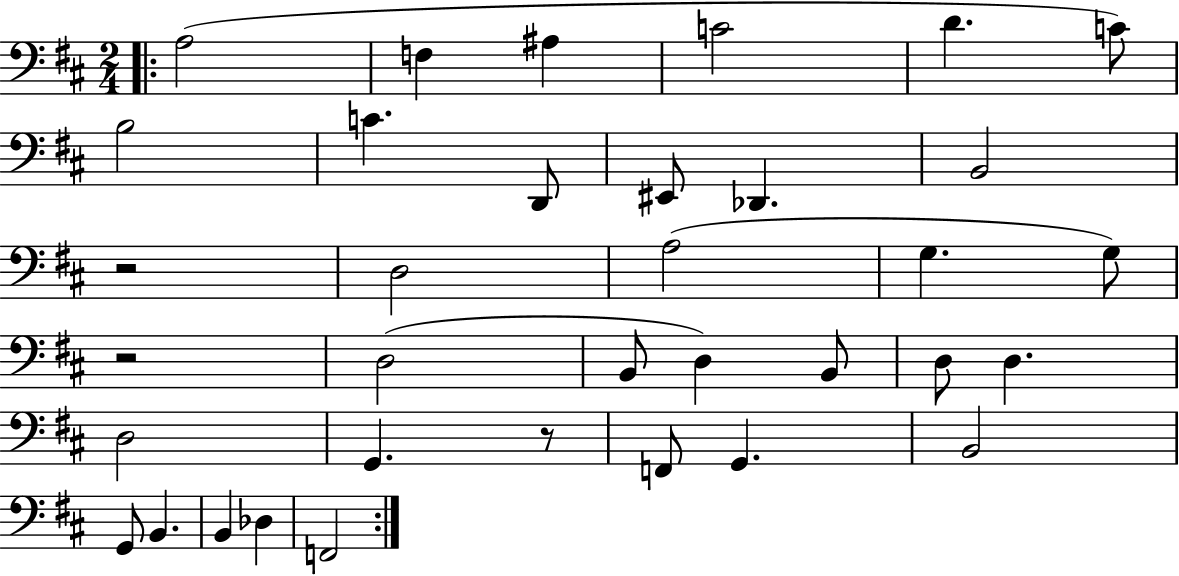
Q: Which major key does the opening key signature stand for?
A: D major